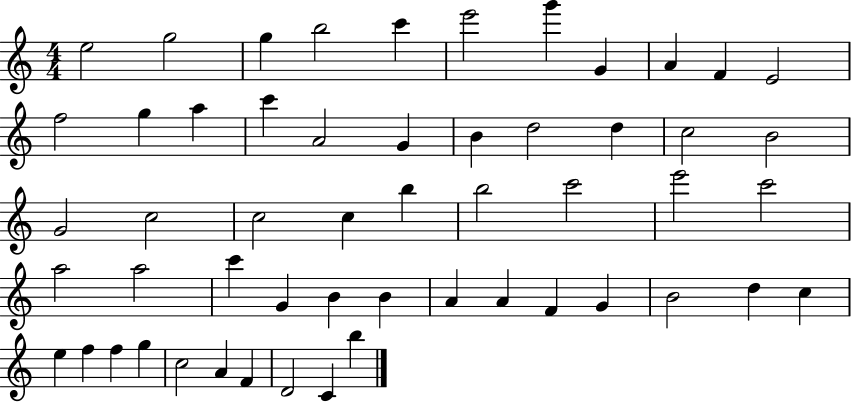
{
  \clef treble
  \numericTimeSignature
  \time 4/4
  \key c \major
  e''2 g''2 | g''4 b''2 c'''4 | e'''2 g'''4 g'4 | a'4 f'4 e'2 | \break f''2 g''4 a''4 | c'''4 a'2 g'4 | b'4 d''2 d''4 | c''2 b'2 | \break g'2 c''2 | c''2 c''4 b''4 | b''2 c'''2 | e'''2 c'''2 | \break a''2 a''2 | c'''4 g'4 b'4 b'4 | a'4 a'4 f'4 g'4 | b'2 d''4 c''4 | \break e''4 f''4 f''4 g''4 | c''2 a'4 f'4 | d'2 c'4 b''4 | \bar "|."
}